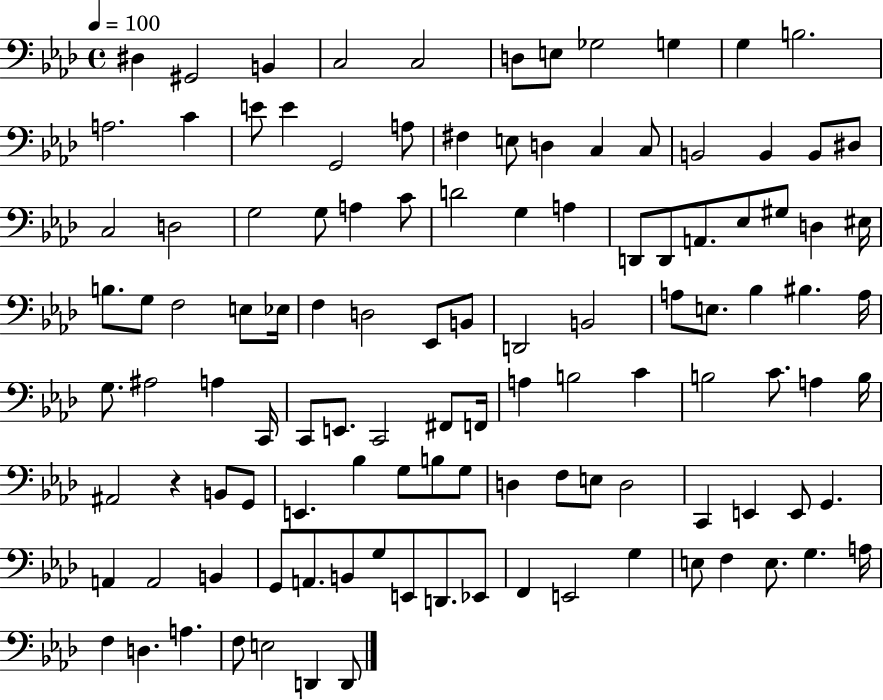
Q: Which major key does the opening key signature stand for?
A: Ab major